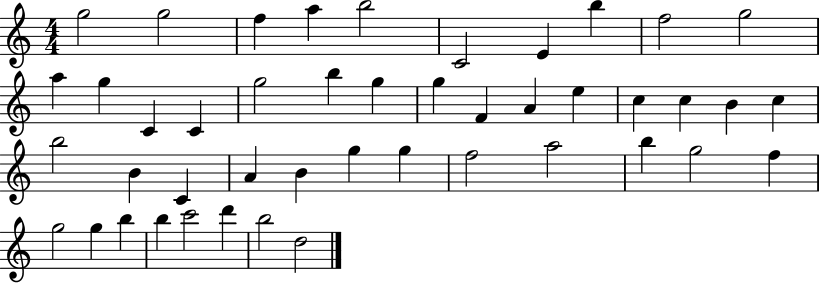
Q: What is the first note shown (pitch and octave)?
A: G5